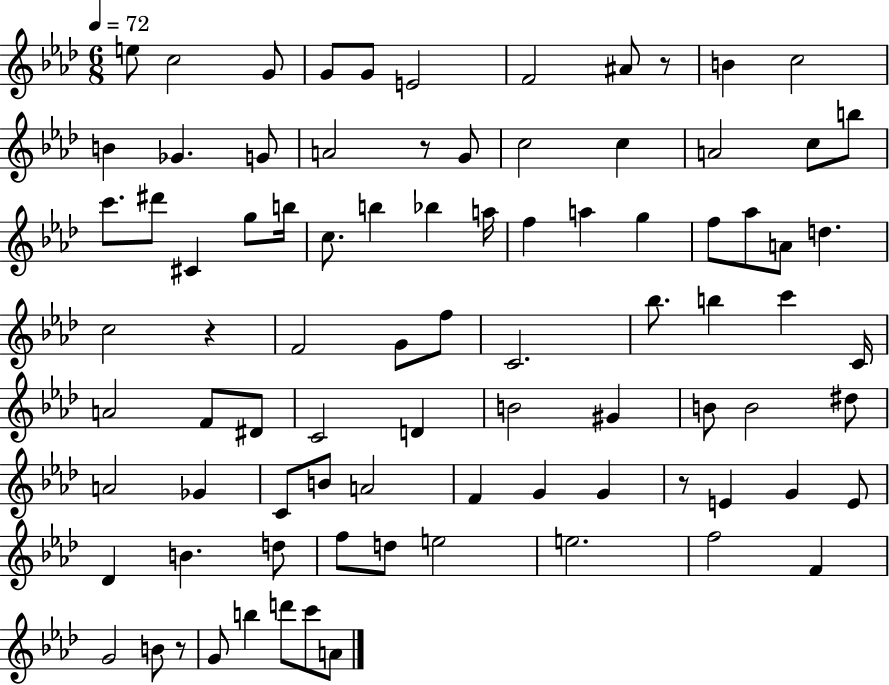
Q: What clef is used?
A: treble